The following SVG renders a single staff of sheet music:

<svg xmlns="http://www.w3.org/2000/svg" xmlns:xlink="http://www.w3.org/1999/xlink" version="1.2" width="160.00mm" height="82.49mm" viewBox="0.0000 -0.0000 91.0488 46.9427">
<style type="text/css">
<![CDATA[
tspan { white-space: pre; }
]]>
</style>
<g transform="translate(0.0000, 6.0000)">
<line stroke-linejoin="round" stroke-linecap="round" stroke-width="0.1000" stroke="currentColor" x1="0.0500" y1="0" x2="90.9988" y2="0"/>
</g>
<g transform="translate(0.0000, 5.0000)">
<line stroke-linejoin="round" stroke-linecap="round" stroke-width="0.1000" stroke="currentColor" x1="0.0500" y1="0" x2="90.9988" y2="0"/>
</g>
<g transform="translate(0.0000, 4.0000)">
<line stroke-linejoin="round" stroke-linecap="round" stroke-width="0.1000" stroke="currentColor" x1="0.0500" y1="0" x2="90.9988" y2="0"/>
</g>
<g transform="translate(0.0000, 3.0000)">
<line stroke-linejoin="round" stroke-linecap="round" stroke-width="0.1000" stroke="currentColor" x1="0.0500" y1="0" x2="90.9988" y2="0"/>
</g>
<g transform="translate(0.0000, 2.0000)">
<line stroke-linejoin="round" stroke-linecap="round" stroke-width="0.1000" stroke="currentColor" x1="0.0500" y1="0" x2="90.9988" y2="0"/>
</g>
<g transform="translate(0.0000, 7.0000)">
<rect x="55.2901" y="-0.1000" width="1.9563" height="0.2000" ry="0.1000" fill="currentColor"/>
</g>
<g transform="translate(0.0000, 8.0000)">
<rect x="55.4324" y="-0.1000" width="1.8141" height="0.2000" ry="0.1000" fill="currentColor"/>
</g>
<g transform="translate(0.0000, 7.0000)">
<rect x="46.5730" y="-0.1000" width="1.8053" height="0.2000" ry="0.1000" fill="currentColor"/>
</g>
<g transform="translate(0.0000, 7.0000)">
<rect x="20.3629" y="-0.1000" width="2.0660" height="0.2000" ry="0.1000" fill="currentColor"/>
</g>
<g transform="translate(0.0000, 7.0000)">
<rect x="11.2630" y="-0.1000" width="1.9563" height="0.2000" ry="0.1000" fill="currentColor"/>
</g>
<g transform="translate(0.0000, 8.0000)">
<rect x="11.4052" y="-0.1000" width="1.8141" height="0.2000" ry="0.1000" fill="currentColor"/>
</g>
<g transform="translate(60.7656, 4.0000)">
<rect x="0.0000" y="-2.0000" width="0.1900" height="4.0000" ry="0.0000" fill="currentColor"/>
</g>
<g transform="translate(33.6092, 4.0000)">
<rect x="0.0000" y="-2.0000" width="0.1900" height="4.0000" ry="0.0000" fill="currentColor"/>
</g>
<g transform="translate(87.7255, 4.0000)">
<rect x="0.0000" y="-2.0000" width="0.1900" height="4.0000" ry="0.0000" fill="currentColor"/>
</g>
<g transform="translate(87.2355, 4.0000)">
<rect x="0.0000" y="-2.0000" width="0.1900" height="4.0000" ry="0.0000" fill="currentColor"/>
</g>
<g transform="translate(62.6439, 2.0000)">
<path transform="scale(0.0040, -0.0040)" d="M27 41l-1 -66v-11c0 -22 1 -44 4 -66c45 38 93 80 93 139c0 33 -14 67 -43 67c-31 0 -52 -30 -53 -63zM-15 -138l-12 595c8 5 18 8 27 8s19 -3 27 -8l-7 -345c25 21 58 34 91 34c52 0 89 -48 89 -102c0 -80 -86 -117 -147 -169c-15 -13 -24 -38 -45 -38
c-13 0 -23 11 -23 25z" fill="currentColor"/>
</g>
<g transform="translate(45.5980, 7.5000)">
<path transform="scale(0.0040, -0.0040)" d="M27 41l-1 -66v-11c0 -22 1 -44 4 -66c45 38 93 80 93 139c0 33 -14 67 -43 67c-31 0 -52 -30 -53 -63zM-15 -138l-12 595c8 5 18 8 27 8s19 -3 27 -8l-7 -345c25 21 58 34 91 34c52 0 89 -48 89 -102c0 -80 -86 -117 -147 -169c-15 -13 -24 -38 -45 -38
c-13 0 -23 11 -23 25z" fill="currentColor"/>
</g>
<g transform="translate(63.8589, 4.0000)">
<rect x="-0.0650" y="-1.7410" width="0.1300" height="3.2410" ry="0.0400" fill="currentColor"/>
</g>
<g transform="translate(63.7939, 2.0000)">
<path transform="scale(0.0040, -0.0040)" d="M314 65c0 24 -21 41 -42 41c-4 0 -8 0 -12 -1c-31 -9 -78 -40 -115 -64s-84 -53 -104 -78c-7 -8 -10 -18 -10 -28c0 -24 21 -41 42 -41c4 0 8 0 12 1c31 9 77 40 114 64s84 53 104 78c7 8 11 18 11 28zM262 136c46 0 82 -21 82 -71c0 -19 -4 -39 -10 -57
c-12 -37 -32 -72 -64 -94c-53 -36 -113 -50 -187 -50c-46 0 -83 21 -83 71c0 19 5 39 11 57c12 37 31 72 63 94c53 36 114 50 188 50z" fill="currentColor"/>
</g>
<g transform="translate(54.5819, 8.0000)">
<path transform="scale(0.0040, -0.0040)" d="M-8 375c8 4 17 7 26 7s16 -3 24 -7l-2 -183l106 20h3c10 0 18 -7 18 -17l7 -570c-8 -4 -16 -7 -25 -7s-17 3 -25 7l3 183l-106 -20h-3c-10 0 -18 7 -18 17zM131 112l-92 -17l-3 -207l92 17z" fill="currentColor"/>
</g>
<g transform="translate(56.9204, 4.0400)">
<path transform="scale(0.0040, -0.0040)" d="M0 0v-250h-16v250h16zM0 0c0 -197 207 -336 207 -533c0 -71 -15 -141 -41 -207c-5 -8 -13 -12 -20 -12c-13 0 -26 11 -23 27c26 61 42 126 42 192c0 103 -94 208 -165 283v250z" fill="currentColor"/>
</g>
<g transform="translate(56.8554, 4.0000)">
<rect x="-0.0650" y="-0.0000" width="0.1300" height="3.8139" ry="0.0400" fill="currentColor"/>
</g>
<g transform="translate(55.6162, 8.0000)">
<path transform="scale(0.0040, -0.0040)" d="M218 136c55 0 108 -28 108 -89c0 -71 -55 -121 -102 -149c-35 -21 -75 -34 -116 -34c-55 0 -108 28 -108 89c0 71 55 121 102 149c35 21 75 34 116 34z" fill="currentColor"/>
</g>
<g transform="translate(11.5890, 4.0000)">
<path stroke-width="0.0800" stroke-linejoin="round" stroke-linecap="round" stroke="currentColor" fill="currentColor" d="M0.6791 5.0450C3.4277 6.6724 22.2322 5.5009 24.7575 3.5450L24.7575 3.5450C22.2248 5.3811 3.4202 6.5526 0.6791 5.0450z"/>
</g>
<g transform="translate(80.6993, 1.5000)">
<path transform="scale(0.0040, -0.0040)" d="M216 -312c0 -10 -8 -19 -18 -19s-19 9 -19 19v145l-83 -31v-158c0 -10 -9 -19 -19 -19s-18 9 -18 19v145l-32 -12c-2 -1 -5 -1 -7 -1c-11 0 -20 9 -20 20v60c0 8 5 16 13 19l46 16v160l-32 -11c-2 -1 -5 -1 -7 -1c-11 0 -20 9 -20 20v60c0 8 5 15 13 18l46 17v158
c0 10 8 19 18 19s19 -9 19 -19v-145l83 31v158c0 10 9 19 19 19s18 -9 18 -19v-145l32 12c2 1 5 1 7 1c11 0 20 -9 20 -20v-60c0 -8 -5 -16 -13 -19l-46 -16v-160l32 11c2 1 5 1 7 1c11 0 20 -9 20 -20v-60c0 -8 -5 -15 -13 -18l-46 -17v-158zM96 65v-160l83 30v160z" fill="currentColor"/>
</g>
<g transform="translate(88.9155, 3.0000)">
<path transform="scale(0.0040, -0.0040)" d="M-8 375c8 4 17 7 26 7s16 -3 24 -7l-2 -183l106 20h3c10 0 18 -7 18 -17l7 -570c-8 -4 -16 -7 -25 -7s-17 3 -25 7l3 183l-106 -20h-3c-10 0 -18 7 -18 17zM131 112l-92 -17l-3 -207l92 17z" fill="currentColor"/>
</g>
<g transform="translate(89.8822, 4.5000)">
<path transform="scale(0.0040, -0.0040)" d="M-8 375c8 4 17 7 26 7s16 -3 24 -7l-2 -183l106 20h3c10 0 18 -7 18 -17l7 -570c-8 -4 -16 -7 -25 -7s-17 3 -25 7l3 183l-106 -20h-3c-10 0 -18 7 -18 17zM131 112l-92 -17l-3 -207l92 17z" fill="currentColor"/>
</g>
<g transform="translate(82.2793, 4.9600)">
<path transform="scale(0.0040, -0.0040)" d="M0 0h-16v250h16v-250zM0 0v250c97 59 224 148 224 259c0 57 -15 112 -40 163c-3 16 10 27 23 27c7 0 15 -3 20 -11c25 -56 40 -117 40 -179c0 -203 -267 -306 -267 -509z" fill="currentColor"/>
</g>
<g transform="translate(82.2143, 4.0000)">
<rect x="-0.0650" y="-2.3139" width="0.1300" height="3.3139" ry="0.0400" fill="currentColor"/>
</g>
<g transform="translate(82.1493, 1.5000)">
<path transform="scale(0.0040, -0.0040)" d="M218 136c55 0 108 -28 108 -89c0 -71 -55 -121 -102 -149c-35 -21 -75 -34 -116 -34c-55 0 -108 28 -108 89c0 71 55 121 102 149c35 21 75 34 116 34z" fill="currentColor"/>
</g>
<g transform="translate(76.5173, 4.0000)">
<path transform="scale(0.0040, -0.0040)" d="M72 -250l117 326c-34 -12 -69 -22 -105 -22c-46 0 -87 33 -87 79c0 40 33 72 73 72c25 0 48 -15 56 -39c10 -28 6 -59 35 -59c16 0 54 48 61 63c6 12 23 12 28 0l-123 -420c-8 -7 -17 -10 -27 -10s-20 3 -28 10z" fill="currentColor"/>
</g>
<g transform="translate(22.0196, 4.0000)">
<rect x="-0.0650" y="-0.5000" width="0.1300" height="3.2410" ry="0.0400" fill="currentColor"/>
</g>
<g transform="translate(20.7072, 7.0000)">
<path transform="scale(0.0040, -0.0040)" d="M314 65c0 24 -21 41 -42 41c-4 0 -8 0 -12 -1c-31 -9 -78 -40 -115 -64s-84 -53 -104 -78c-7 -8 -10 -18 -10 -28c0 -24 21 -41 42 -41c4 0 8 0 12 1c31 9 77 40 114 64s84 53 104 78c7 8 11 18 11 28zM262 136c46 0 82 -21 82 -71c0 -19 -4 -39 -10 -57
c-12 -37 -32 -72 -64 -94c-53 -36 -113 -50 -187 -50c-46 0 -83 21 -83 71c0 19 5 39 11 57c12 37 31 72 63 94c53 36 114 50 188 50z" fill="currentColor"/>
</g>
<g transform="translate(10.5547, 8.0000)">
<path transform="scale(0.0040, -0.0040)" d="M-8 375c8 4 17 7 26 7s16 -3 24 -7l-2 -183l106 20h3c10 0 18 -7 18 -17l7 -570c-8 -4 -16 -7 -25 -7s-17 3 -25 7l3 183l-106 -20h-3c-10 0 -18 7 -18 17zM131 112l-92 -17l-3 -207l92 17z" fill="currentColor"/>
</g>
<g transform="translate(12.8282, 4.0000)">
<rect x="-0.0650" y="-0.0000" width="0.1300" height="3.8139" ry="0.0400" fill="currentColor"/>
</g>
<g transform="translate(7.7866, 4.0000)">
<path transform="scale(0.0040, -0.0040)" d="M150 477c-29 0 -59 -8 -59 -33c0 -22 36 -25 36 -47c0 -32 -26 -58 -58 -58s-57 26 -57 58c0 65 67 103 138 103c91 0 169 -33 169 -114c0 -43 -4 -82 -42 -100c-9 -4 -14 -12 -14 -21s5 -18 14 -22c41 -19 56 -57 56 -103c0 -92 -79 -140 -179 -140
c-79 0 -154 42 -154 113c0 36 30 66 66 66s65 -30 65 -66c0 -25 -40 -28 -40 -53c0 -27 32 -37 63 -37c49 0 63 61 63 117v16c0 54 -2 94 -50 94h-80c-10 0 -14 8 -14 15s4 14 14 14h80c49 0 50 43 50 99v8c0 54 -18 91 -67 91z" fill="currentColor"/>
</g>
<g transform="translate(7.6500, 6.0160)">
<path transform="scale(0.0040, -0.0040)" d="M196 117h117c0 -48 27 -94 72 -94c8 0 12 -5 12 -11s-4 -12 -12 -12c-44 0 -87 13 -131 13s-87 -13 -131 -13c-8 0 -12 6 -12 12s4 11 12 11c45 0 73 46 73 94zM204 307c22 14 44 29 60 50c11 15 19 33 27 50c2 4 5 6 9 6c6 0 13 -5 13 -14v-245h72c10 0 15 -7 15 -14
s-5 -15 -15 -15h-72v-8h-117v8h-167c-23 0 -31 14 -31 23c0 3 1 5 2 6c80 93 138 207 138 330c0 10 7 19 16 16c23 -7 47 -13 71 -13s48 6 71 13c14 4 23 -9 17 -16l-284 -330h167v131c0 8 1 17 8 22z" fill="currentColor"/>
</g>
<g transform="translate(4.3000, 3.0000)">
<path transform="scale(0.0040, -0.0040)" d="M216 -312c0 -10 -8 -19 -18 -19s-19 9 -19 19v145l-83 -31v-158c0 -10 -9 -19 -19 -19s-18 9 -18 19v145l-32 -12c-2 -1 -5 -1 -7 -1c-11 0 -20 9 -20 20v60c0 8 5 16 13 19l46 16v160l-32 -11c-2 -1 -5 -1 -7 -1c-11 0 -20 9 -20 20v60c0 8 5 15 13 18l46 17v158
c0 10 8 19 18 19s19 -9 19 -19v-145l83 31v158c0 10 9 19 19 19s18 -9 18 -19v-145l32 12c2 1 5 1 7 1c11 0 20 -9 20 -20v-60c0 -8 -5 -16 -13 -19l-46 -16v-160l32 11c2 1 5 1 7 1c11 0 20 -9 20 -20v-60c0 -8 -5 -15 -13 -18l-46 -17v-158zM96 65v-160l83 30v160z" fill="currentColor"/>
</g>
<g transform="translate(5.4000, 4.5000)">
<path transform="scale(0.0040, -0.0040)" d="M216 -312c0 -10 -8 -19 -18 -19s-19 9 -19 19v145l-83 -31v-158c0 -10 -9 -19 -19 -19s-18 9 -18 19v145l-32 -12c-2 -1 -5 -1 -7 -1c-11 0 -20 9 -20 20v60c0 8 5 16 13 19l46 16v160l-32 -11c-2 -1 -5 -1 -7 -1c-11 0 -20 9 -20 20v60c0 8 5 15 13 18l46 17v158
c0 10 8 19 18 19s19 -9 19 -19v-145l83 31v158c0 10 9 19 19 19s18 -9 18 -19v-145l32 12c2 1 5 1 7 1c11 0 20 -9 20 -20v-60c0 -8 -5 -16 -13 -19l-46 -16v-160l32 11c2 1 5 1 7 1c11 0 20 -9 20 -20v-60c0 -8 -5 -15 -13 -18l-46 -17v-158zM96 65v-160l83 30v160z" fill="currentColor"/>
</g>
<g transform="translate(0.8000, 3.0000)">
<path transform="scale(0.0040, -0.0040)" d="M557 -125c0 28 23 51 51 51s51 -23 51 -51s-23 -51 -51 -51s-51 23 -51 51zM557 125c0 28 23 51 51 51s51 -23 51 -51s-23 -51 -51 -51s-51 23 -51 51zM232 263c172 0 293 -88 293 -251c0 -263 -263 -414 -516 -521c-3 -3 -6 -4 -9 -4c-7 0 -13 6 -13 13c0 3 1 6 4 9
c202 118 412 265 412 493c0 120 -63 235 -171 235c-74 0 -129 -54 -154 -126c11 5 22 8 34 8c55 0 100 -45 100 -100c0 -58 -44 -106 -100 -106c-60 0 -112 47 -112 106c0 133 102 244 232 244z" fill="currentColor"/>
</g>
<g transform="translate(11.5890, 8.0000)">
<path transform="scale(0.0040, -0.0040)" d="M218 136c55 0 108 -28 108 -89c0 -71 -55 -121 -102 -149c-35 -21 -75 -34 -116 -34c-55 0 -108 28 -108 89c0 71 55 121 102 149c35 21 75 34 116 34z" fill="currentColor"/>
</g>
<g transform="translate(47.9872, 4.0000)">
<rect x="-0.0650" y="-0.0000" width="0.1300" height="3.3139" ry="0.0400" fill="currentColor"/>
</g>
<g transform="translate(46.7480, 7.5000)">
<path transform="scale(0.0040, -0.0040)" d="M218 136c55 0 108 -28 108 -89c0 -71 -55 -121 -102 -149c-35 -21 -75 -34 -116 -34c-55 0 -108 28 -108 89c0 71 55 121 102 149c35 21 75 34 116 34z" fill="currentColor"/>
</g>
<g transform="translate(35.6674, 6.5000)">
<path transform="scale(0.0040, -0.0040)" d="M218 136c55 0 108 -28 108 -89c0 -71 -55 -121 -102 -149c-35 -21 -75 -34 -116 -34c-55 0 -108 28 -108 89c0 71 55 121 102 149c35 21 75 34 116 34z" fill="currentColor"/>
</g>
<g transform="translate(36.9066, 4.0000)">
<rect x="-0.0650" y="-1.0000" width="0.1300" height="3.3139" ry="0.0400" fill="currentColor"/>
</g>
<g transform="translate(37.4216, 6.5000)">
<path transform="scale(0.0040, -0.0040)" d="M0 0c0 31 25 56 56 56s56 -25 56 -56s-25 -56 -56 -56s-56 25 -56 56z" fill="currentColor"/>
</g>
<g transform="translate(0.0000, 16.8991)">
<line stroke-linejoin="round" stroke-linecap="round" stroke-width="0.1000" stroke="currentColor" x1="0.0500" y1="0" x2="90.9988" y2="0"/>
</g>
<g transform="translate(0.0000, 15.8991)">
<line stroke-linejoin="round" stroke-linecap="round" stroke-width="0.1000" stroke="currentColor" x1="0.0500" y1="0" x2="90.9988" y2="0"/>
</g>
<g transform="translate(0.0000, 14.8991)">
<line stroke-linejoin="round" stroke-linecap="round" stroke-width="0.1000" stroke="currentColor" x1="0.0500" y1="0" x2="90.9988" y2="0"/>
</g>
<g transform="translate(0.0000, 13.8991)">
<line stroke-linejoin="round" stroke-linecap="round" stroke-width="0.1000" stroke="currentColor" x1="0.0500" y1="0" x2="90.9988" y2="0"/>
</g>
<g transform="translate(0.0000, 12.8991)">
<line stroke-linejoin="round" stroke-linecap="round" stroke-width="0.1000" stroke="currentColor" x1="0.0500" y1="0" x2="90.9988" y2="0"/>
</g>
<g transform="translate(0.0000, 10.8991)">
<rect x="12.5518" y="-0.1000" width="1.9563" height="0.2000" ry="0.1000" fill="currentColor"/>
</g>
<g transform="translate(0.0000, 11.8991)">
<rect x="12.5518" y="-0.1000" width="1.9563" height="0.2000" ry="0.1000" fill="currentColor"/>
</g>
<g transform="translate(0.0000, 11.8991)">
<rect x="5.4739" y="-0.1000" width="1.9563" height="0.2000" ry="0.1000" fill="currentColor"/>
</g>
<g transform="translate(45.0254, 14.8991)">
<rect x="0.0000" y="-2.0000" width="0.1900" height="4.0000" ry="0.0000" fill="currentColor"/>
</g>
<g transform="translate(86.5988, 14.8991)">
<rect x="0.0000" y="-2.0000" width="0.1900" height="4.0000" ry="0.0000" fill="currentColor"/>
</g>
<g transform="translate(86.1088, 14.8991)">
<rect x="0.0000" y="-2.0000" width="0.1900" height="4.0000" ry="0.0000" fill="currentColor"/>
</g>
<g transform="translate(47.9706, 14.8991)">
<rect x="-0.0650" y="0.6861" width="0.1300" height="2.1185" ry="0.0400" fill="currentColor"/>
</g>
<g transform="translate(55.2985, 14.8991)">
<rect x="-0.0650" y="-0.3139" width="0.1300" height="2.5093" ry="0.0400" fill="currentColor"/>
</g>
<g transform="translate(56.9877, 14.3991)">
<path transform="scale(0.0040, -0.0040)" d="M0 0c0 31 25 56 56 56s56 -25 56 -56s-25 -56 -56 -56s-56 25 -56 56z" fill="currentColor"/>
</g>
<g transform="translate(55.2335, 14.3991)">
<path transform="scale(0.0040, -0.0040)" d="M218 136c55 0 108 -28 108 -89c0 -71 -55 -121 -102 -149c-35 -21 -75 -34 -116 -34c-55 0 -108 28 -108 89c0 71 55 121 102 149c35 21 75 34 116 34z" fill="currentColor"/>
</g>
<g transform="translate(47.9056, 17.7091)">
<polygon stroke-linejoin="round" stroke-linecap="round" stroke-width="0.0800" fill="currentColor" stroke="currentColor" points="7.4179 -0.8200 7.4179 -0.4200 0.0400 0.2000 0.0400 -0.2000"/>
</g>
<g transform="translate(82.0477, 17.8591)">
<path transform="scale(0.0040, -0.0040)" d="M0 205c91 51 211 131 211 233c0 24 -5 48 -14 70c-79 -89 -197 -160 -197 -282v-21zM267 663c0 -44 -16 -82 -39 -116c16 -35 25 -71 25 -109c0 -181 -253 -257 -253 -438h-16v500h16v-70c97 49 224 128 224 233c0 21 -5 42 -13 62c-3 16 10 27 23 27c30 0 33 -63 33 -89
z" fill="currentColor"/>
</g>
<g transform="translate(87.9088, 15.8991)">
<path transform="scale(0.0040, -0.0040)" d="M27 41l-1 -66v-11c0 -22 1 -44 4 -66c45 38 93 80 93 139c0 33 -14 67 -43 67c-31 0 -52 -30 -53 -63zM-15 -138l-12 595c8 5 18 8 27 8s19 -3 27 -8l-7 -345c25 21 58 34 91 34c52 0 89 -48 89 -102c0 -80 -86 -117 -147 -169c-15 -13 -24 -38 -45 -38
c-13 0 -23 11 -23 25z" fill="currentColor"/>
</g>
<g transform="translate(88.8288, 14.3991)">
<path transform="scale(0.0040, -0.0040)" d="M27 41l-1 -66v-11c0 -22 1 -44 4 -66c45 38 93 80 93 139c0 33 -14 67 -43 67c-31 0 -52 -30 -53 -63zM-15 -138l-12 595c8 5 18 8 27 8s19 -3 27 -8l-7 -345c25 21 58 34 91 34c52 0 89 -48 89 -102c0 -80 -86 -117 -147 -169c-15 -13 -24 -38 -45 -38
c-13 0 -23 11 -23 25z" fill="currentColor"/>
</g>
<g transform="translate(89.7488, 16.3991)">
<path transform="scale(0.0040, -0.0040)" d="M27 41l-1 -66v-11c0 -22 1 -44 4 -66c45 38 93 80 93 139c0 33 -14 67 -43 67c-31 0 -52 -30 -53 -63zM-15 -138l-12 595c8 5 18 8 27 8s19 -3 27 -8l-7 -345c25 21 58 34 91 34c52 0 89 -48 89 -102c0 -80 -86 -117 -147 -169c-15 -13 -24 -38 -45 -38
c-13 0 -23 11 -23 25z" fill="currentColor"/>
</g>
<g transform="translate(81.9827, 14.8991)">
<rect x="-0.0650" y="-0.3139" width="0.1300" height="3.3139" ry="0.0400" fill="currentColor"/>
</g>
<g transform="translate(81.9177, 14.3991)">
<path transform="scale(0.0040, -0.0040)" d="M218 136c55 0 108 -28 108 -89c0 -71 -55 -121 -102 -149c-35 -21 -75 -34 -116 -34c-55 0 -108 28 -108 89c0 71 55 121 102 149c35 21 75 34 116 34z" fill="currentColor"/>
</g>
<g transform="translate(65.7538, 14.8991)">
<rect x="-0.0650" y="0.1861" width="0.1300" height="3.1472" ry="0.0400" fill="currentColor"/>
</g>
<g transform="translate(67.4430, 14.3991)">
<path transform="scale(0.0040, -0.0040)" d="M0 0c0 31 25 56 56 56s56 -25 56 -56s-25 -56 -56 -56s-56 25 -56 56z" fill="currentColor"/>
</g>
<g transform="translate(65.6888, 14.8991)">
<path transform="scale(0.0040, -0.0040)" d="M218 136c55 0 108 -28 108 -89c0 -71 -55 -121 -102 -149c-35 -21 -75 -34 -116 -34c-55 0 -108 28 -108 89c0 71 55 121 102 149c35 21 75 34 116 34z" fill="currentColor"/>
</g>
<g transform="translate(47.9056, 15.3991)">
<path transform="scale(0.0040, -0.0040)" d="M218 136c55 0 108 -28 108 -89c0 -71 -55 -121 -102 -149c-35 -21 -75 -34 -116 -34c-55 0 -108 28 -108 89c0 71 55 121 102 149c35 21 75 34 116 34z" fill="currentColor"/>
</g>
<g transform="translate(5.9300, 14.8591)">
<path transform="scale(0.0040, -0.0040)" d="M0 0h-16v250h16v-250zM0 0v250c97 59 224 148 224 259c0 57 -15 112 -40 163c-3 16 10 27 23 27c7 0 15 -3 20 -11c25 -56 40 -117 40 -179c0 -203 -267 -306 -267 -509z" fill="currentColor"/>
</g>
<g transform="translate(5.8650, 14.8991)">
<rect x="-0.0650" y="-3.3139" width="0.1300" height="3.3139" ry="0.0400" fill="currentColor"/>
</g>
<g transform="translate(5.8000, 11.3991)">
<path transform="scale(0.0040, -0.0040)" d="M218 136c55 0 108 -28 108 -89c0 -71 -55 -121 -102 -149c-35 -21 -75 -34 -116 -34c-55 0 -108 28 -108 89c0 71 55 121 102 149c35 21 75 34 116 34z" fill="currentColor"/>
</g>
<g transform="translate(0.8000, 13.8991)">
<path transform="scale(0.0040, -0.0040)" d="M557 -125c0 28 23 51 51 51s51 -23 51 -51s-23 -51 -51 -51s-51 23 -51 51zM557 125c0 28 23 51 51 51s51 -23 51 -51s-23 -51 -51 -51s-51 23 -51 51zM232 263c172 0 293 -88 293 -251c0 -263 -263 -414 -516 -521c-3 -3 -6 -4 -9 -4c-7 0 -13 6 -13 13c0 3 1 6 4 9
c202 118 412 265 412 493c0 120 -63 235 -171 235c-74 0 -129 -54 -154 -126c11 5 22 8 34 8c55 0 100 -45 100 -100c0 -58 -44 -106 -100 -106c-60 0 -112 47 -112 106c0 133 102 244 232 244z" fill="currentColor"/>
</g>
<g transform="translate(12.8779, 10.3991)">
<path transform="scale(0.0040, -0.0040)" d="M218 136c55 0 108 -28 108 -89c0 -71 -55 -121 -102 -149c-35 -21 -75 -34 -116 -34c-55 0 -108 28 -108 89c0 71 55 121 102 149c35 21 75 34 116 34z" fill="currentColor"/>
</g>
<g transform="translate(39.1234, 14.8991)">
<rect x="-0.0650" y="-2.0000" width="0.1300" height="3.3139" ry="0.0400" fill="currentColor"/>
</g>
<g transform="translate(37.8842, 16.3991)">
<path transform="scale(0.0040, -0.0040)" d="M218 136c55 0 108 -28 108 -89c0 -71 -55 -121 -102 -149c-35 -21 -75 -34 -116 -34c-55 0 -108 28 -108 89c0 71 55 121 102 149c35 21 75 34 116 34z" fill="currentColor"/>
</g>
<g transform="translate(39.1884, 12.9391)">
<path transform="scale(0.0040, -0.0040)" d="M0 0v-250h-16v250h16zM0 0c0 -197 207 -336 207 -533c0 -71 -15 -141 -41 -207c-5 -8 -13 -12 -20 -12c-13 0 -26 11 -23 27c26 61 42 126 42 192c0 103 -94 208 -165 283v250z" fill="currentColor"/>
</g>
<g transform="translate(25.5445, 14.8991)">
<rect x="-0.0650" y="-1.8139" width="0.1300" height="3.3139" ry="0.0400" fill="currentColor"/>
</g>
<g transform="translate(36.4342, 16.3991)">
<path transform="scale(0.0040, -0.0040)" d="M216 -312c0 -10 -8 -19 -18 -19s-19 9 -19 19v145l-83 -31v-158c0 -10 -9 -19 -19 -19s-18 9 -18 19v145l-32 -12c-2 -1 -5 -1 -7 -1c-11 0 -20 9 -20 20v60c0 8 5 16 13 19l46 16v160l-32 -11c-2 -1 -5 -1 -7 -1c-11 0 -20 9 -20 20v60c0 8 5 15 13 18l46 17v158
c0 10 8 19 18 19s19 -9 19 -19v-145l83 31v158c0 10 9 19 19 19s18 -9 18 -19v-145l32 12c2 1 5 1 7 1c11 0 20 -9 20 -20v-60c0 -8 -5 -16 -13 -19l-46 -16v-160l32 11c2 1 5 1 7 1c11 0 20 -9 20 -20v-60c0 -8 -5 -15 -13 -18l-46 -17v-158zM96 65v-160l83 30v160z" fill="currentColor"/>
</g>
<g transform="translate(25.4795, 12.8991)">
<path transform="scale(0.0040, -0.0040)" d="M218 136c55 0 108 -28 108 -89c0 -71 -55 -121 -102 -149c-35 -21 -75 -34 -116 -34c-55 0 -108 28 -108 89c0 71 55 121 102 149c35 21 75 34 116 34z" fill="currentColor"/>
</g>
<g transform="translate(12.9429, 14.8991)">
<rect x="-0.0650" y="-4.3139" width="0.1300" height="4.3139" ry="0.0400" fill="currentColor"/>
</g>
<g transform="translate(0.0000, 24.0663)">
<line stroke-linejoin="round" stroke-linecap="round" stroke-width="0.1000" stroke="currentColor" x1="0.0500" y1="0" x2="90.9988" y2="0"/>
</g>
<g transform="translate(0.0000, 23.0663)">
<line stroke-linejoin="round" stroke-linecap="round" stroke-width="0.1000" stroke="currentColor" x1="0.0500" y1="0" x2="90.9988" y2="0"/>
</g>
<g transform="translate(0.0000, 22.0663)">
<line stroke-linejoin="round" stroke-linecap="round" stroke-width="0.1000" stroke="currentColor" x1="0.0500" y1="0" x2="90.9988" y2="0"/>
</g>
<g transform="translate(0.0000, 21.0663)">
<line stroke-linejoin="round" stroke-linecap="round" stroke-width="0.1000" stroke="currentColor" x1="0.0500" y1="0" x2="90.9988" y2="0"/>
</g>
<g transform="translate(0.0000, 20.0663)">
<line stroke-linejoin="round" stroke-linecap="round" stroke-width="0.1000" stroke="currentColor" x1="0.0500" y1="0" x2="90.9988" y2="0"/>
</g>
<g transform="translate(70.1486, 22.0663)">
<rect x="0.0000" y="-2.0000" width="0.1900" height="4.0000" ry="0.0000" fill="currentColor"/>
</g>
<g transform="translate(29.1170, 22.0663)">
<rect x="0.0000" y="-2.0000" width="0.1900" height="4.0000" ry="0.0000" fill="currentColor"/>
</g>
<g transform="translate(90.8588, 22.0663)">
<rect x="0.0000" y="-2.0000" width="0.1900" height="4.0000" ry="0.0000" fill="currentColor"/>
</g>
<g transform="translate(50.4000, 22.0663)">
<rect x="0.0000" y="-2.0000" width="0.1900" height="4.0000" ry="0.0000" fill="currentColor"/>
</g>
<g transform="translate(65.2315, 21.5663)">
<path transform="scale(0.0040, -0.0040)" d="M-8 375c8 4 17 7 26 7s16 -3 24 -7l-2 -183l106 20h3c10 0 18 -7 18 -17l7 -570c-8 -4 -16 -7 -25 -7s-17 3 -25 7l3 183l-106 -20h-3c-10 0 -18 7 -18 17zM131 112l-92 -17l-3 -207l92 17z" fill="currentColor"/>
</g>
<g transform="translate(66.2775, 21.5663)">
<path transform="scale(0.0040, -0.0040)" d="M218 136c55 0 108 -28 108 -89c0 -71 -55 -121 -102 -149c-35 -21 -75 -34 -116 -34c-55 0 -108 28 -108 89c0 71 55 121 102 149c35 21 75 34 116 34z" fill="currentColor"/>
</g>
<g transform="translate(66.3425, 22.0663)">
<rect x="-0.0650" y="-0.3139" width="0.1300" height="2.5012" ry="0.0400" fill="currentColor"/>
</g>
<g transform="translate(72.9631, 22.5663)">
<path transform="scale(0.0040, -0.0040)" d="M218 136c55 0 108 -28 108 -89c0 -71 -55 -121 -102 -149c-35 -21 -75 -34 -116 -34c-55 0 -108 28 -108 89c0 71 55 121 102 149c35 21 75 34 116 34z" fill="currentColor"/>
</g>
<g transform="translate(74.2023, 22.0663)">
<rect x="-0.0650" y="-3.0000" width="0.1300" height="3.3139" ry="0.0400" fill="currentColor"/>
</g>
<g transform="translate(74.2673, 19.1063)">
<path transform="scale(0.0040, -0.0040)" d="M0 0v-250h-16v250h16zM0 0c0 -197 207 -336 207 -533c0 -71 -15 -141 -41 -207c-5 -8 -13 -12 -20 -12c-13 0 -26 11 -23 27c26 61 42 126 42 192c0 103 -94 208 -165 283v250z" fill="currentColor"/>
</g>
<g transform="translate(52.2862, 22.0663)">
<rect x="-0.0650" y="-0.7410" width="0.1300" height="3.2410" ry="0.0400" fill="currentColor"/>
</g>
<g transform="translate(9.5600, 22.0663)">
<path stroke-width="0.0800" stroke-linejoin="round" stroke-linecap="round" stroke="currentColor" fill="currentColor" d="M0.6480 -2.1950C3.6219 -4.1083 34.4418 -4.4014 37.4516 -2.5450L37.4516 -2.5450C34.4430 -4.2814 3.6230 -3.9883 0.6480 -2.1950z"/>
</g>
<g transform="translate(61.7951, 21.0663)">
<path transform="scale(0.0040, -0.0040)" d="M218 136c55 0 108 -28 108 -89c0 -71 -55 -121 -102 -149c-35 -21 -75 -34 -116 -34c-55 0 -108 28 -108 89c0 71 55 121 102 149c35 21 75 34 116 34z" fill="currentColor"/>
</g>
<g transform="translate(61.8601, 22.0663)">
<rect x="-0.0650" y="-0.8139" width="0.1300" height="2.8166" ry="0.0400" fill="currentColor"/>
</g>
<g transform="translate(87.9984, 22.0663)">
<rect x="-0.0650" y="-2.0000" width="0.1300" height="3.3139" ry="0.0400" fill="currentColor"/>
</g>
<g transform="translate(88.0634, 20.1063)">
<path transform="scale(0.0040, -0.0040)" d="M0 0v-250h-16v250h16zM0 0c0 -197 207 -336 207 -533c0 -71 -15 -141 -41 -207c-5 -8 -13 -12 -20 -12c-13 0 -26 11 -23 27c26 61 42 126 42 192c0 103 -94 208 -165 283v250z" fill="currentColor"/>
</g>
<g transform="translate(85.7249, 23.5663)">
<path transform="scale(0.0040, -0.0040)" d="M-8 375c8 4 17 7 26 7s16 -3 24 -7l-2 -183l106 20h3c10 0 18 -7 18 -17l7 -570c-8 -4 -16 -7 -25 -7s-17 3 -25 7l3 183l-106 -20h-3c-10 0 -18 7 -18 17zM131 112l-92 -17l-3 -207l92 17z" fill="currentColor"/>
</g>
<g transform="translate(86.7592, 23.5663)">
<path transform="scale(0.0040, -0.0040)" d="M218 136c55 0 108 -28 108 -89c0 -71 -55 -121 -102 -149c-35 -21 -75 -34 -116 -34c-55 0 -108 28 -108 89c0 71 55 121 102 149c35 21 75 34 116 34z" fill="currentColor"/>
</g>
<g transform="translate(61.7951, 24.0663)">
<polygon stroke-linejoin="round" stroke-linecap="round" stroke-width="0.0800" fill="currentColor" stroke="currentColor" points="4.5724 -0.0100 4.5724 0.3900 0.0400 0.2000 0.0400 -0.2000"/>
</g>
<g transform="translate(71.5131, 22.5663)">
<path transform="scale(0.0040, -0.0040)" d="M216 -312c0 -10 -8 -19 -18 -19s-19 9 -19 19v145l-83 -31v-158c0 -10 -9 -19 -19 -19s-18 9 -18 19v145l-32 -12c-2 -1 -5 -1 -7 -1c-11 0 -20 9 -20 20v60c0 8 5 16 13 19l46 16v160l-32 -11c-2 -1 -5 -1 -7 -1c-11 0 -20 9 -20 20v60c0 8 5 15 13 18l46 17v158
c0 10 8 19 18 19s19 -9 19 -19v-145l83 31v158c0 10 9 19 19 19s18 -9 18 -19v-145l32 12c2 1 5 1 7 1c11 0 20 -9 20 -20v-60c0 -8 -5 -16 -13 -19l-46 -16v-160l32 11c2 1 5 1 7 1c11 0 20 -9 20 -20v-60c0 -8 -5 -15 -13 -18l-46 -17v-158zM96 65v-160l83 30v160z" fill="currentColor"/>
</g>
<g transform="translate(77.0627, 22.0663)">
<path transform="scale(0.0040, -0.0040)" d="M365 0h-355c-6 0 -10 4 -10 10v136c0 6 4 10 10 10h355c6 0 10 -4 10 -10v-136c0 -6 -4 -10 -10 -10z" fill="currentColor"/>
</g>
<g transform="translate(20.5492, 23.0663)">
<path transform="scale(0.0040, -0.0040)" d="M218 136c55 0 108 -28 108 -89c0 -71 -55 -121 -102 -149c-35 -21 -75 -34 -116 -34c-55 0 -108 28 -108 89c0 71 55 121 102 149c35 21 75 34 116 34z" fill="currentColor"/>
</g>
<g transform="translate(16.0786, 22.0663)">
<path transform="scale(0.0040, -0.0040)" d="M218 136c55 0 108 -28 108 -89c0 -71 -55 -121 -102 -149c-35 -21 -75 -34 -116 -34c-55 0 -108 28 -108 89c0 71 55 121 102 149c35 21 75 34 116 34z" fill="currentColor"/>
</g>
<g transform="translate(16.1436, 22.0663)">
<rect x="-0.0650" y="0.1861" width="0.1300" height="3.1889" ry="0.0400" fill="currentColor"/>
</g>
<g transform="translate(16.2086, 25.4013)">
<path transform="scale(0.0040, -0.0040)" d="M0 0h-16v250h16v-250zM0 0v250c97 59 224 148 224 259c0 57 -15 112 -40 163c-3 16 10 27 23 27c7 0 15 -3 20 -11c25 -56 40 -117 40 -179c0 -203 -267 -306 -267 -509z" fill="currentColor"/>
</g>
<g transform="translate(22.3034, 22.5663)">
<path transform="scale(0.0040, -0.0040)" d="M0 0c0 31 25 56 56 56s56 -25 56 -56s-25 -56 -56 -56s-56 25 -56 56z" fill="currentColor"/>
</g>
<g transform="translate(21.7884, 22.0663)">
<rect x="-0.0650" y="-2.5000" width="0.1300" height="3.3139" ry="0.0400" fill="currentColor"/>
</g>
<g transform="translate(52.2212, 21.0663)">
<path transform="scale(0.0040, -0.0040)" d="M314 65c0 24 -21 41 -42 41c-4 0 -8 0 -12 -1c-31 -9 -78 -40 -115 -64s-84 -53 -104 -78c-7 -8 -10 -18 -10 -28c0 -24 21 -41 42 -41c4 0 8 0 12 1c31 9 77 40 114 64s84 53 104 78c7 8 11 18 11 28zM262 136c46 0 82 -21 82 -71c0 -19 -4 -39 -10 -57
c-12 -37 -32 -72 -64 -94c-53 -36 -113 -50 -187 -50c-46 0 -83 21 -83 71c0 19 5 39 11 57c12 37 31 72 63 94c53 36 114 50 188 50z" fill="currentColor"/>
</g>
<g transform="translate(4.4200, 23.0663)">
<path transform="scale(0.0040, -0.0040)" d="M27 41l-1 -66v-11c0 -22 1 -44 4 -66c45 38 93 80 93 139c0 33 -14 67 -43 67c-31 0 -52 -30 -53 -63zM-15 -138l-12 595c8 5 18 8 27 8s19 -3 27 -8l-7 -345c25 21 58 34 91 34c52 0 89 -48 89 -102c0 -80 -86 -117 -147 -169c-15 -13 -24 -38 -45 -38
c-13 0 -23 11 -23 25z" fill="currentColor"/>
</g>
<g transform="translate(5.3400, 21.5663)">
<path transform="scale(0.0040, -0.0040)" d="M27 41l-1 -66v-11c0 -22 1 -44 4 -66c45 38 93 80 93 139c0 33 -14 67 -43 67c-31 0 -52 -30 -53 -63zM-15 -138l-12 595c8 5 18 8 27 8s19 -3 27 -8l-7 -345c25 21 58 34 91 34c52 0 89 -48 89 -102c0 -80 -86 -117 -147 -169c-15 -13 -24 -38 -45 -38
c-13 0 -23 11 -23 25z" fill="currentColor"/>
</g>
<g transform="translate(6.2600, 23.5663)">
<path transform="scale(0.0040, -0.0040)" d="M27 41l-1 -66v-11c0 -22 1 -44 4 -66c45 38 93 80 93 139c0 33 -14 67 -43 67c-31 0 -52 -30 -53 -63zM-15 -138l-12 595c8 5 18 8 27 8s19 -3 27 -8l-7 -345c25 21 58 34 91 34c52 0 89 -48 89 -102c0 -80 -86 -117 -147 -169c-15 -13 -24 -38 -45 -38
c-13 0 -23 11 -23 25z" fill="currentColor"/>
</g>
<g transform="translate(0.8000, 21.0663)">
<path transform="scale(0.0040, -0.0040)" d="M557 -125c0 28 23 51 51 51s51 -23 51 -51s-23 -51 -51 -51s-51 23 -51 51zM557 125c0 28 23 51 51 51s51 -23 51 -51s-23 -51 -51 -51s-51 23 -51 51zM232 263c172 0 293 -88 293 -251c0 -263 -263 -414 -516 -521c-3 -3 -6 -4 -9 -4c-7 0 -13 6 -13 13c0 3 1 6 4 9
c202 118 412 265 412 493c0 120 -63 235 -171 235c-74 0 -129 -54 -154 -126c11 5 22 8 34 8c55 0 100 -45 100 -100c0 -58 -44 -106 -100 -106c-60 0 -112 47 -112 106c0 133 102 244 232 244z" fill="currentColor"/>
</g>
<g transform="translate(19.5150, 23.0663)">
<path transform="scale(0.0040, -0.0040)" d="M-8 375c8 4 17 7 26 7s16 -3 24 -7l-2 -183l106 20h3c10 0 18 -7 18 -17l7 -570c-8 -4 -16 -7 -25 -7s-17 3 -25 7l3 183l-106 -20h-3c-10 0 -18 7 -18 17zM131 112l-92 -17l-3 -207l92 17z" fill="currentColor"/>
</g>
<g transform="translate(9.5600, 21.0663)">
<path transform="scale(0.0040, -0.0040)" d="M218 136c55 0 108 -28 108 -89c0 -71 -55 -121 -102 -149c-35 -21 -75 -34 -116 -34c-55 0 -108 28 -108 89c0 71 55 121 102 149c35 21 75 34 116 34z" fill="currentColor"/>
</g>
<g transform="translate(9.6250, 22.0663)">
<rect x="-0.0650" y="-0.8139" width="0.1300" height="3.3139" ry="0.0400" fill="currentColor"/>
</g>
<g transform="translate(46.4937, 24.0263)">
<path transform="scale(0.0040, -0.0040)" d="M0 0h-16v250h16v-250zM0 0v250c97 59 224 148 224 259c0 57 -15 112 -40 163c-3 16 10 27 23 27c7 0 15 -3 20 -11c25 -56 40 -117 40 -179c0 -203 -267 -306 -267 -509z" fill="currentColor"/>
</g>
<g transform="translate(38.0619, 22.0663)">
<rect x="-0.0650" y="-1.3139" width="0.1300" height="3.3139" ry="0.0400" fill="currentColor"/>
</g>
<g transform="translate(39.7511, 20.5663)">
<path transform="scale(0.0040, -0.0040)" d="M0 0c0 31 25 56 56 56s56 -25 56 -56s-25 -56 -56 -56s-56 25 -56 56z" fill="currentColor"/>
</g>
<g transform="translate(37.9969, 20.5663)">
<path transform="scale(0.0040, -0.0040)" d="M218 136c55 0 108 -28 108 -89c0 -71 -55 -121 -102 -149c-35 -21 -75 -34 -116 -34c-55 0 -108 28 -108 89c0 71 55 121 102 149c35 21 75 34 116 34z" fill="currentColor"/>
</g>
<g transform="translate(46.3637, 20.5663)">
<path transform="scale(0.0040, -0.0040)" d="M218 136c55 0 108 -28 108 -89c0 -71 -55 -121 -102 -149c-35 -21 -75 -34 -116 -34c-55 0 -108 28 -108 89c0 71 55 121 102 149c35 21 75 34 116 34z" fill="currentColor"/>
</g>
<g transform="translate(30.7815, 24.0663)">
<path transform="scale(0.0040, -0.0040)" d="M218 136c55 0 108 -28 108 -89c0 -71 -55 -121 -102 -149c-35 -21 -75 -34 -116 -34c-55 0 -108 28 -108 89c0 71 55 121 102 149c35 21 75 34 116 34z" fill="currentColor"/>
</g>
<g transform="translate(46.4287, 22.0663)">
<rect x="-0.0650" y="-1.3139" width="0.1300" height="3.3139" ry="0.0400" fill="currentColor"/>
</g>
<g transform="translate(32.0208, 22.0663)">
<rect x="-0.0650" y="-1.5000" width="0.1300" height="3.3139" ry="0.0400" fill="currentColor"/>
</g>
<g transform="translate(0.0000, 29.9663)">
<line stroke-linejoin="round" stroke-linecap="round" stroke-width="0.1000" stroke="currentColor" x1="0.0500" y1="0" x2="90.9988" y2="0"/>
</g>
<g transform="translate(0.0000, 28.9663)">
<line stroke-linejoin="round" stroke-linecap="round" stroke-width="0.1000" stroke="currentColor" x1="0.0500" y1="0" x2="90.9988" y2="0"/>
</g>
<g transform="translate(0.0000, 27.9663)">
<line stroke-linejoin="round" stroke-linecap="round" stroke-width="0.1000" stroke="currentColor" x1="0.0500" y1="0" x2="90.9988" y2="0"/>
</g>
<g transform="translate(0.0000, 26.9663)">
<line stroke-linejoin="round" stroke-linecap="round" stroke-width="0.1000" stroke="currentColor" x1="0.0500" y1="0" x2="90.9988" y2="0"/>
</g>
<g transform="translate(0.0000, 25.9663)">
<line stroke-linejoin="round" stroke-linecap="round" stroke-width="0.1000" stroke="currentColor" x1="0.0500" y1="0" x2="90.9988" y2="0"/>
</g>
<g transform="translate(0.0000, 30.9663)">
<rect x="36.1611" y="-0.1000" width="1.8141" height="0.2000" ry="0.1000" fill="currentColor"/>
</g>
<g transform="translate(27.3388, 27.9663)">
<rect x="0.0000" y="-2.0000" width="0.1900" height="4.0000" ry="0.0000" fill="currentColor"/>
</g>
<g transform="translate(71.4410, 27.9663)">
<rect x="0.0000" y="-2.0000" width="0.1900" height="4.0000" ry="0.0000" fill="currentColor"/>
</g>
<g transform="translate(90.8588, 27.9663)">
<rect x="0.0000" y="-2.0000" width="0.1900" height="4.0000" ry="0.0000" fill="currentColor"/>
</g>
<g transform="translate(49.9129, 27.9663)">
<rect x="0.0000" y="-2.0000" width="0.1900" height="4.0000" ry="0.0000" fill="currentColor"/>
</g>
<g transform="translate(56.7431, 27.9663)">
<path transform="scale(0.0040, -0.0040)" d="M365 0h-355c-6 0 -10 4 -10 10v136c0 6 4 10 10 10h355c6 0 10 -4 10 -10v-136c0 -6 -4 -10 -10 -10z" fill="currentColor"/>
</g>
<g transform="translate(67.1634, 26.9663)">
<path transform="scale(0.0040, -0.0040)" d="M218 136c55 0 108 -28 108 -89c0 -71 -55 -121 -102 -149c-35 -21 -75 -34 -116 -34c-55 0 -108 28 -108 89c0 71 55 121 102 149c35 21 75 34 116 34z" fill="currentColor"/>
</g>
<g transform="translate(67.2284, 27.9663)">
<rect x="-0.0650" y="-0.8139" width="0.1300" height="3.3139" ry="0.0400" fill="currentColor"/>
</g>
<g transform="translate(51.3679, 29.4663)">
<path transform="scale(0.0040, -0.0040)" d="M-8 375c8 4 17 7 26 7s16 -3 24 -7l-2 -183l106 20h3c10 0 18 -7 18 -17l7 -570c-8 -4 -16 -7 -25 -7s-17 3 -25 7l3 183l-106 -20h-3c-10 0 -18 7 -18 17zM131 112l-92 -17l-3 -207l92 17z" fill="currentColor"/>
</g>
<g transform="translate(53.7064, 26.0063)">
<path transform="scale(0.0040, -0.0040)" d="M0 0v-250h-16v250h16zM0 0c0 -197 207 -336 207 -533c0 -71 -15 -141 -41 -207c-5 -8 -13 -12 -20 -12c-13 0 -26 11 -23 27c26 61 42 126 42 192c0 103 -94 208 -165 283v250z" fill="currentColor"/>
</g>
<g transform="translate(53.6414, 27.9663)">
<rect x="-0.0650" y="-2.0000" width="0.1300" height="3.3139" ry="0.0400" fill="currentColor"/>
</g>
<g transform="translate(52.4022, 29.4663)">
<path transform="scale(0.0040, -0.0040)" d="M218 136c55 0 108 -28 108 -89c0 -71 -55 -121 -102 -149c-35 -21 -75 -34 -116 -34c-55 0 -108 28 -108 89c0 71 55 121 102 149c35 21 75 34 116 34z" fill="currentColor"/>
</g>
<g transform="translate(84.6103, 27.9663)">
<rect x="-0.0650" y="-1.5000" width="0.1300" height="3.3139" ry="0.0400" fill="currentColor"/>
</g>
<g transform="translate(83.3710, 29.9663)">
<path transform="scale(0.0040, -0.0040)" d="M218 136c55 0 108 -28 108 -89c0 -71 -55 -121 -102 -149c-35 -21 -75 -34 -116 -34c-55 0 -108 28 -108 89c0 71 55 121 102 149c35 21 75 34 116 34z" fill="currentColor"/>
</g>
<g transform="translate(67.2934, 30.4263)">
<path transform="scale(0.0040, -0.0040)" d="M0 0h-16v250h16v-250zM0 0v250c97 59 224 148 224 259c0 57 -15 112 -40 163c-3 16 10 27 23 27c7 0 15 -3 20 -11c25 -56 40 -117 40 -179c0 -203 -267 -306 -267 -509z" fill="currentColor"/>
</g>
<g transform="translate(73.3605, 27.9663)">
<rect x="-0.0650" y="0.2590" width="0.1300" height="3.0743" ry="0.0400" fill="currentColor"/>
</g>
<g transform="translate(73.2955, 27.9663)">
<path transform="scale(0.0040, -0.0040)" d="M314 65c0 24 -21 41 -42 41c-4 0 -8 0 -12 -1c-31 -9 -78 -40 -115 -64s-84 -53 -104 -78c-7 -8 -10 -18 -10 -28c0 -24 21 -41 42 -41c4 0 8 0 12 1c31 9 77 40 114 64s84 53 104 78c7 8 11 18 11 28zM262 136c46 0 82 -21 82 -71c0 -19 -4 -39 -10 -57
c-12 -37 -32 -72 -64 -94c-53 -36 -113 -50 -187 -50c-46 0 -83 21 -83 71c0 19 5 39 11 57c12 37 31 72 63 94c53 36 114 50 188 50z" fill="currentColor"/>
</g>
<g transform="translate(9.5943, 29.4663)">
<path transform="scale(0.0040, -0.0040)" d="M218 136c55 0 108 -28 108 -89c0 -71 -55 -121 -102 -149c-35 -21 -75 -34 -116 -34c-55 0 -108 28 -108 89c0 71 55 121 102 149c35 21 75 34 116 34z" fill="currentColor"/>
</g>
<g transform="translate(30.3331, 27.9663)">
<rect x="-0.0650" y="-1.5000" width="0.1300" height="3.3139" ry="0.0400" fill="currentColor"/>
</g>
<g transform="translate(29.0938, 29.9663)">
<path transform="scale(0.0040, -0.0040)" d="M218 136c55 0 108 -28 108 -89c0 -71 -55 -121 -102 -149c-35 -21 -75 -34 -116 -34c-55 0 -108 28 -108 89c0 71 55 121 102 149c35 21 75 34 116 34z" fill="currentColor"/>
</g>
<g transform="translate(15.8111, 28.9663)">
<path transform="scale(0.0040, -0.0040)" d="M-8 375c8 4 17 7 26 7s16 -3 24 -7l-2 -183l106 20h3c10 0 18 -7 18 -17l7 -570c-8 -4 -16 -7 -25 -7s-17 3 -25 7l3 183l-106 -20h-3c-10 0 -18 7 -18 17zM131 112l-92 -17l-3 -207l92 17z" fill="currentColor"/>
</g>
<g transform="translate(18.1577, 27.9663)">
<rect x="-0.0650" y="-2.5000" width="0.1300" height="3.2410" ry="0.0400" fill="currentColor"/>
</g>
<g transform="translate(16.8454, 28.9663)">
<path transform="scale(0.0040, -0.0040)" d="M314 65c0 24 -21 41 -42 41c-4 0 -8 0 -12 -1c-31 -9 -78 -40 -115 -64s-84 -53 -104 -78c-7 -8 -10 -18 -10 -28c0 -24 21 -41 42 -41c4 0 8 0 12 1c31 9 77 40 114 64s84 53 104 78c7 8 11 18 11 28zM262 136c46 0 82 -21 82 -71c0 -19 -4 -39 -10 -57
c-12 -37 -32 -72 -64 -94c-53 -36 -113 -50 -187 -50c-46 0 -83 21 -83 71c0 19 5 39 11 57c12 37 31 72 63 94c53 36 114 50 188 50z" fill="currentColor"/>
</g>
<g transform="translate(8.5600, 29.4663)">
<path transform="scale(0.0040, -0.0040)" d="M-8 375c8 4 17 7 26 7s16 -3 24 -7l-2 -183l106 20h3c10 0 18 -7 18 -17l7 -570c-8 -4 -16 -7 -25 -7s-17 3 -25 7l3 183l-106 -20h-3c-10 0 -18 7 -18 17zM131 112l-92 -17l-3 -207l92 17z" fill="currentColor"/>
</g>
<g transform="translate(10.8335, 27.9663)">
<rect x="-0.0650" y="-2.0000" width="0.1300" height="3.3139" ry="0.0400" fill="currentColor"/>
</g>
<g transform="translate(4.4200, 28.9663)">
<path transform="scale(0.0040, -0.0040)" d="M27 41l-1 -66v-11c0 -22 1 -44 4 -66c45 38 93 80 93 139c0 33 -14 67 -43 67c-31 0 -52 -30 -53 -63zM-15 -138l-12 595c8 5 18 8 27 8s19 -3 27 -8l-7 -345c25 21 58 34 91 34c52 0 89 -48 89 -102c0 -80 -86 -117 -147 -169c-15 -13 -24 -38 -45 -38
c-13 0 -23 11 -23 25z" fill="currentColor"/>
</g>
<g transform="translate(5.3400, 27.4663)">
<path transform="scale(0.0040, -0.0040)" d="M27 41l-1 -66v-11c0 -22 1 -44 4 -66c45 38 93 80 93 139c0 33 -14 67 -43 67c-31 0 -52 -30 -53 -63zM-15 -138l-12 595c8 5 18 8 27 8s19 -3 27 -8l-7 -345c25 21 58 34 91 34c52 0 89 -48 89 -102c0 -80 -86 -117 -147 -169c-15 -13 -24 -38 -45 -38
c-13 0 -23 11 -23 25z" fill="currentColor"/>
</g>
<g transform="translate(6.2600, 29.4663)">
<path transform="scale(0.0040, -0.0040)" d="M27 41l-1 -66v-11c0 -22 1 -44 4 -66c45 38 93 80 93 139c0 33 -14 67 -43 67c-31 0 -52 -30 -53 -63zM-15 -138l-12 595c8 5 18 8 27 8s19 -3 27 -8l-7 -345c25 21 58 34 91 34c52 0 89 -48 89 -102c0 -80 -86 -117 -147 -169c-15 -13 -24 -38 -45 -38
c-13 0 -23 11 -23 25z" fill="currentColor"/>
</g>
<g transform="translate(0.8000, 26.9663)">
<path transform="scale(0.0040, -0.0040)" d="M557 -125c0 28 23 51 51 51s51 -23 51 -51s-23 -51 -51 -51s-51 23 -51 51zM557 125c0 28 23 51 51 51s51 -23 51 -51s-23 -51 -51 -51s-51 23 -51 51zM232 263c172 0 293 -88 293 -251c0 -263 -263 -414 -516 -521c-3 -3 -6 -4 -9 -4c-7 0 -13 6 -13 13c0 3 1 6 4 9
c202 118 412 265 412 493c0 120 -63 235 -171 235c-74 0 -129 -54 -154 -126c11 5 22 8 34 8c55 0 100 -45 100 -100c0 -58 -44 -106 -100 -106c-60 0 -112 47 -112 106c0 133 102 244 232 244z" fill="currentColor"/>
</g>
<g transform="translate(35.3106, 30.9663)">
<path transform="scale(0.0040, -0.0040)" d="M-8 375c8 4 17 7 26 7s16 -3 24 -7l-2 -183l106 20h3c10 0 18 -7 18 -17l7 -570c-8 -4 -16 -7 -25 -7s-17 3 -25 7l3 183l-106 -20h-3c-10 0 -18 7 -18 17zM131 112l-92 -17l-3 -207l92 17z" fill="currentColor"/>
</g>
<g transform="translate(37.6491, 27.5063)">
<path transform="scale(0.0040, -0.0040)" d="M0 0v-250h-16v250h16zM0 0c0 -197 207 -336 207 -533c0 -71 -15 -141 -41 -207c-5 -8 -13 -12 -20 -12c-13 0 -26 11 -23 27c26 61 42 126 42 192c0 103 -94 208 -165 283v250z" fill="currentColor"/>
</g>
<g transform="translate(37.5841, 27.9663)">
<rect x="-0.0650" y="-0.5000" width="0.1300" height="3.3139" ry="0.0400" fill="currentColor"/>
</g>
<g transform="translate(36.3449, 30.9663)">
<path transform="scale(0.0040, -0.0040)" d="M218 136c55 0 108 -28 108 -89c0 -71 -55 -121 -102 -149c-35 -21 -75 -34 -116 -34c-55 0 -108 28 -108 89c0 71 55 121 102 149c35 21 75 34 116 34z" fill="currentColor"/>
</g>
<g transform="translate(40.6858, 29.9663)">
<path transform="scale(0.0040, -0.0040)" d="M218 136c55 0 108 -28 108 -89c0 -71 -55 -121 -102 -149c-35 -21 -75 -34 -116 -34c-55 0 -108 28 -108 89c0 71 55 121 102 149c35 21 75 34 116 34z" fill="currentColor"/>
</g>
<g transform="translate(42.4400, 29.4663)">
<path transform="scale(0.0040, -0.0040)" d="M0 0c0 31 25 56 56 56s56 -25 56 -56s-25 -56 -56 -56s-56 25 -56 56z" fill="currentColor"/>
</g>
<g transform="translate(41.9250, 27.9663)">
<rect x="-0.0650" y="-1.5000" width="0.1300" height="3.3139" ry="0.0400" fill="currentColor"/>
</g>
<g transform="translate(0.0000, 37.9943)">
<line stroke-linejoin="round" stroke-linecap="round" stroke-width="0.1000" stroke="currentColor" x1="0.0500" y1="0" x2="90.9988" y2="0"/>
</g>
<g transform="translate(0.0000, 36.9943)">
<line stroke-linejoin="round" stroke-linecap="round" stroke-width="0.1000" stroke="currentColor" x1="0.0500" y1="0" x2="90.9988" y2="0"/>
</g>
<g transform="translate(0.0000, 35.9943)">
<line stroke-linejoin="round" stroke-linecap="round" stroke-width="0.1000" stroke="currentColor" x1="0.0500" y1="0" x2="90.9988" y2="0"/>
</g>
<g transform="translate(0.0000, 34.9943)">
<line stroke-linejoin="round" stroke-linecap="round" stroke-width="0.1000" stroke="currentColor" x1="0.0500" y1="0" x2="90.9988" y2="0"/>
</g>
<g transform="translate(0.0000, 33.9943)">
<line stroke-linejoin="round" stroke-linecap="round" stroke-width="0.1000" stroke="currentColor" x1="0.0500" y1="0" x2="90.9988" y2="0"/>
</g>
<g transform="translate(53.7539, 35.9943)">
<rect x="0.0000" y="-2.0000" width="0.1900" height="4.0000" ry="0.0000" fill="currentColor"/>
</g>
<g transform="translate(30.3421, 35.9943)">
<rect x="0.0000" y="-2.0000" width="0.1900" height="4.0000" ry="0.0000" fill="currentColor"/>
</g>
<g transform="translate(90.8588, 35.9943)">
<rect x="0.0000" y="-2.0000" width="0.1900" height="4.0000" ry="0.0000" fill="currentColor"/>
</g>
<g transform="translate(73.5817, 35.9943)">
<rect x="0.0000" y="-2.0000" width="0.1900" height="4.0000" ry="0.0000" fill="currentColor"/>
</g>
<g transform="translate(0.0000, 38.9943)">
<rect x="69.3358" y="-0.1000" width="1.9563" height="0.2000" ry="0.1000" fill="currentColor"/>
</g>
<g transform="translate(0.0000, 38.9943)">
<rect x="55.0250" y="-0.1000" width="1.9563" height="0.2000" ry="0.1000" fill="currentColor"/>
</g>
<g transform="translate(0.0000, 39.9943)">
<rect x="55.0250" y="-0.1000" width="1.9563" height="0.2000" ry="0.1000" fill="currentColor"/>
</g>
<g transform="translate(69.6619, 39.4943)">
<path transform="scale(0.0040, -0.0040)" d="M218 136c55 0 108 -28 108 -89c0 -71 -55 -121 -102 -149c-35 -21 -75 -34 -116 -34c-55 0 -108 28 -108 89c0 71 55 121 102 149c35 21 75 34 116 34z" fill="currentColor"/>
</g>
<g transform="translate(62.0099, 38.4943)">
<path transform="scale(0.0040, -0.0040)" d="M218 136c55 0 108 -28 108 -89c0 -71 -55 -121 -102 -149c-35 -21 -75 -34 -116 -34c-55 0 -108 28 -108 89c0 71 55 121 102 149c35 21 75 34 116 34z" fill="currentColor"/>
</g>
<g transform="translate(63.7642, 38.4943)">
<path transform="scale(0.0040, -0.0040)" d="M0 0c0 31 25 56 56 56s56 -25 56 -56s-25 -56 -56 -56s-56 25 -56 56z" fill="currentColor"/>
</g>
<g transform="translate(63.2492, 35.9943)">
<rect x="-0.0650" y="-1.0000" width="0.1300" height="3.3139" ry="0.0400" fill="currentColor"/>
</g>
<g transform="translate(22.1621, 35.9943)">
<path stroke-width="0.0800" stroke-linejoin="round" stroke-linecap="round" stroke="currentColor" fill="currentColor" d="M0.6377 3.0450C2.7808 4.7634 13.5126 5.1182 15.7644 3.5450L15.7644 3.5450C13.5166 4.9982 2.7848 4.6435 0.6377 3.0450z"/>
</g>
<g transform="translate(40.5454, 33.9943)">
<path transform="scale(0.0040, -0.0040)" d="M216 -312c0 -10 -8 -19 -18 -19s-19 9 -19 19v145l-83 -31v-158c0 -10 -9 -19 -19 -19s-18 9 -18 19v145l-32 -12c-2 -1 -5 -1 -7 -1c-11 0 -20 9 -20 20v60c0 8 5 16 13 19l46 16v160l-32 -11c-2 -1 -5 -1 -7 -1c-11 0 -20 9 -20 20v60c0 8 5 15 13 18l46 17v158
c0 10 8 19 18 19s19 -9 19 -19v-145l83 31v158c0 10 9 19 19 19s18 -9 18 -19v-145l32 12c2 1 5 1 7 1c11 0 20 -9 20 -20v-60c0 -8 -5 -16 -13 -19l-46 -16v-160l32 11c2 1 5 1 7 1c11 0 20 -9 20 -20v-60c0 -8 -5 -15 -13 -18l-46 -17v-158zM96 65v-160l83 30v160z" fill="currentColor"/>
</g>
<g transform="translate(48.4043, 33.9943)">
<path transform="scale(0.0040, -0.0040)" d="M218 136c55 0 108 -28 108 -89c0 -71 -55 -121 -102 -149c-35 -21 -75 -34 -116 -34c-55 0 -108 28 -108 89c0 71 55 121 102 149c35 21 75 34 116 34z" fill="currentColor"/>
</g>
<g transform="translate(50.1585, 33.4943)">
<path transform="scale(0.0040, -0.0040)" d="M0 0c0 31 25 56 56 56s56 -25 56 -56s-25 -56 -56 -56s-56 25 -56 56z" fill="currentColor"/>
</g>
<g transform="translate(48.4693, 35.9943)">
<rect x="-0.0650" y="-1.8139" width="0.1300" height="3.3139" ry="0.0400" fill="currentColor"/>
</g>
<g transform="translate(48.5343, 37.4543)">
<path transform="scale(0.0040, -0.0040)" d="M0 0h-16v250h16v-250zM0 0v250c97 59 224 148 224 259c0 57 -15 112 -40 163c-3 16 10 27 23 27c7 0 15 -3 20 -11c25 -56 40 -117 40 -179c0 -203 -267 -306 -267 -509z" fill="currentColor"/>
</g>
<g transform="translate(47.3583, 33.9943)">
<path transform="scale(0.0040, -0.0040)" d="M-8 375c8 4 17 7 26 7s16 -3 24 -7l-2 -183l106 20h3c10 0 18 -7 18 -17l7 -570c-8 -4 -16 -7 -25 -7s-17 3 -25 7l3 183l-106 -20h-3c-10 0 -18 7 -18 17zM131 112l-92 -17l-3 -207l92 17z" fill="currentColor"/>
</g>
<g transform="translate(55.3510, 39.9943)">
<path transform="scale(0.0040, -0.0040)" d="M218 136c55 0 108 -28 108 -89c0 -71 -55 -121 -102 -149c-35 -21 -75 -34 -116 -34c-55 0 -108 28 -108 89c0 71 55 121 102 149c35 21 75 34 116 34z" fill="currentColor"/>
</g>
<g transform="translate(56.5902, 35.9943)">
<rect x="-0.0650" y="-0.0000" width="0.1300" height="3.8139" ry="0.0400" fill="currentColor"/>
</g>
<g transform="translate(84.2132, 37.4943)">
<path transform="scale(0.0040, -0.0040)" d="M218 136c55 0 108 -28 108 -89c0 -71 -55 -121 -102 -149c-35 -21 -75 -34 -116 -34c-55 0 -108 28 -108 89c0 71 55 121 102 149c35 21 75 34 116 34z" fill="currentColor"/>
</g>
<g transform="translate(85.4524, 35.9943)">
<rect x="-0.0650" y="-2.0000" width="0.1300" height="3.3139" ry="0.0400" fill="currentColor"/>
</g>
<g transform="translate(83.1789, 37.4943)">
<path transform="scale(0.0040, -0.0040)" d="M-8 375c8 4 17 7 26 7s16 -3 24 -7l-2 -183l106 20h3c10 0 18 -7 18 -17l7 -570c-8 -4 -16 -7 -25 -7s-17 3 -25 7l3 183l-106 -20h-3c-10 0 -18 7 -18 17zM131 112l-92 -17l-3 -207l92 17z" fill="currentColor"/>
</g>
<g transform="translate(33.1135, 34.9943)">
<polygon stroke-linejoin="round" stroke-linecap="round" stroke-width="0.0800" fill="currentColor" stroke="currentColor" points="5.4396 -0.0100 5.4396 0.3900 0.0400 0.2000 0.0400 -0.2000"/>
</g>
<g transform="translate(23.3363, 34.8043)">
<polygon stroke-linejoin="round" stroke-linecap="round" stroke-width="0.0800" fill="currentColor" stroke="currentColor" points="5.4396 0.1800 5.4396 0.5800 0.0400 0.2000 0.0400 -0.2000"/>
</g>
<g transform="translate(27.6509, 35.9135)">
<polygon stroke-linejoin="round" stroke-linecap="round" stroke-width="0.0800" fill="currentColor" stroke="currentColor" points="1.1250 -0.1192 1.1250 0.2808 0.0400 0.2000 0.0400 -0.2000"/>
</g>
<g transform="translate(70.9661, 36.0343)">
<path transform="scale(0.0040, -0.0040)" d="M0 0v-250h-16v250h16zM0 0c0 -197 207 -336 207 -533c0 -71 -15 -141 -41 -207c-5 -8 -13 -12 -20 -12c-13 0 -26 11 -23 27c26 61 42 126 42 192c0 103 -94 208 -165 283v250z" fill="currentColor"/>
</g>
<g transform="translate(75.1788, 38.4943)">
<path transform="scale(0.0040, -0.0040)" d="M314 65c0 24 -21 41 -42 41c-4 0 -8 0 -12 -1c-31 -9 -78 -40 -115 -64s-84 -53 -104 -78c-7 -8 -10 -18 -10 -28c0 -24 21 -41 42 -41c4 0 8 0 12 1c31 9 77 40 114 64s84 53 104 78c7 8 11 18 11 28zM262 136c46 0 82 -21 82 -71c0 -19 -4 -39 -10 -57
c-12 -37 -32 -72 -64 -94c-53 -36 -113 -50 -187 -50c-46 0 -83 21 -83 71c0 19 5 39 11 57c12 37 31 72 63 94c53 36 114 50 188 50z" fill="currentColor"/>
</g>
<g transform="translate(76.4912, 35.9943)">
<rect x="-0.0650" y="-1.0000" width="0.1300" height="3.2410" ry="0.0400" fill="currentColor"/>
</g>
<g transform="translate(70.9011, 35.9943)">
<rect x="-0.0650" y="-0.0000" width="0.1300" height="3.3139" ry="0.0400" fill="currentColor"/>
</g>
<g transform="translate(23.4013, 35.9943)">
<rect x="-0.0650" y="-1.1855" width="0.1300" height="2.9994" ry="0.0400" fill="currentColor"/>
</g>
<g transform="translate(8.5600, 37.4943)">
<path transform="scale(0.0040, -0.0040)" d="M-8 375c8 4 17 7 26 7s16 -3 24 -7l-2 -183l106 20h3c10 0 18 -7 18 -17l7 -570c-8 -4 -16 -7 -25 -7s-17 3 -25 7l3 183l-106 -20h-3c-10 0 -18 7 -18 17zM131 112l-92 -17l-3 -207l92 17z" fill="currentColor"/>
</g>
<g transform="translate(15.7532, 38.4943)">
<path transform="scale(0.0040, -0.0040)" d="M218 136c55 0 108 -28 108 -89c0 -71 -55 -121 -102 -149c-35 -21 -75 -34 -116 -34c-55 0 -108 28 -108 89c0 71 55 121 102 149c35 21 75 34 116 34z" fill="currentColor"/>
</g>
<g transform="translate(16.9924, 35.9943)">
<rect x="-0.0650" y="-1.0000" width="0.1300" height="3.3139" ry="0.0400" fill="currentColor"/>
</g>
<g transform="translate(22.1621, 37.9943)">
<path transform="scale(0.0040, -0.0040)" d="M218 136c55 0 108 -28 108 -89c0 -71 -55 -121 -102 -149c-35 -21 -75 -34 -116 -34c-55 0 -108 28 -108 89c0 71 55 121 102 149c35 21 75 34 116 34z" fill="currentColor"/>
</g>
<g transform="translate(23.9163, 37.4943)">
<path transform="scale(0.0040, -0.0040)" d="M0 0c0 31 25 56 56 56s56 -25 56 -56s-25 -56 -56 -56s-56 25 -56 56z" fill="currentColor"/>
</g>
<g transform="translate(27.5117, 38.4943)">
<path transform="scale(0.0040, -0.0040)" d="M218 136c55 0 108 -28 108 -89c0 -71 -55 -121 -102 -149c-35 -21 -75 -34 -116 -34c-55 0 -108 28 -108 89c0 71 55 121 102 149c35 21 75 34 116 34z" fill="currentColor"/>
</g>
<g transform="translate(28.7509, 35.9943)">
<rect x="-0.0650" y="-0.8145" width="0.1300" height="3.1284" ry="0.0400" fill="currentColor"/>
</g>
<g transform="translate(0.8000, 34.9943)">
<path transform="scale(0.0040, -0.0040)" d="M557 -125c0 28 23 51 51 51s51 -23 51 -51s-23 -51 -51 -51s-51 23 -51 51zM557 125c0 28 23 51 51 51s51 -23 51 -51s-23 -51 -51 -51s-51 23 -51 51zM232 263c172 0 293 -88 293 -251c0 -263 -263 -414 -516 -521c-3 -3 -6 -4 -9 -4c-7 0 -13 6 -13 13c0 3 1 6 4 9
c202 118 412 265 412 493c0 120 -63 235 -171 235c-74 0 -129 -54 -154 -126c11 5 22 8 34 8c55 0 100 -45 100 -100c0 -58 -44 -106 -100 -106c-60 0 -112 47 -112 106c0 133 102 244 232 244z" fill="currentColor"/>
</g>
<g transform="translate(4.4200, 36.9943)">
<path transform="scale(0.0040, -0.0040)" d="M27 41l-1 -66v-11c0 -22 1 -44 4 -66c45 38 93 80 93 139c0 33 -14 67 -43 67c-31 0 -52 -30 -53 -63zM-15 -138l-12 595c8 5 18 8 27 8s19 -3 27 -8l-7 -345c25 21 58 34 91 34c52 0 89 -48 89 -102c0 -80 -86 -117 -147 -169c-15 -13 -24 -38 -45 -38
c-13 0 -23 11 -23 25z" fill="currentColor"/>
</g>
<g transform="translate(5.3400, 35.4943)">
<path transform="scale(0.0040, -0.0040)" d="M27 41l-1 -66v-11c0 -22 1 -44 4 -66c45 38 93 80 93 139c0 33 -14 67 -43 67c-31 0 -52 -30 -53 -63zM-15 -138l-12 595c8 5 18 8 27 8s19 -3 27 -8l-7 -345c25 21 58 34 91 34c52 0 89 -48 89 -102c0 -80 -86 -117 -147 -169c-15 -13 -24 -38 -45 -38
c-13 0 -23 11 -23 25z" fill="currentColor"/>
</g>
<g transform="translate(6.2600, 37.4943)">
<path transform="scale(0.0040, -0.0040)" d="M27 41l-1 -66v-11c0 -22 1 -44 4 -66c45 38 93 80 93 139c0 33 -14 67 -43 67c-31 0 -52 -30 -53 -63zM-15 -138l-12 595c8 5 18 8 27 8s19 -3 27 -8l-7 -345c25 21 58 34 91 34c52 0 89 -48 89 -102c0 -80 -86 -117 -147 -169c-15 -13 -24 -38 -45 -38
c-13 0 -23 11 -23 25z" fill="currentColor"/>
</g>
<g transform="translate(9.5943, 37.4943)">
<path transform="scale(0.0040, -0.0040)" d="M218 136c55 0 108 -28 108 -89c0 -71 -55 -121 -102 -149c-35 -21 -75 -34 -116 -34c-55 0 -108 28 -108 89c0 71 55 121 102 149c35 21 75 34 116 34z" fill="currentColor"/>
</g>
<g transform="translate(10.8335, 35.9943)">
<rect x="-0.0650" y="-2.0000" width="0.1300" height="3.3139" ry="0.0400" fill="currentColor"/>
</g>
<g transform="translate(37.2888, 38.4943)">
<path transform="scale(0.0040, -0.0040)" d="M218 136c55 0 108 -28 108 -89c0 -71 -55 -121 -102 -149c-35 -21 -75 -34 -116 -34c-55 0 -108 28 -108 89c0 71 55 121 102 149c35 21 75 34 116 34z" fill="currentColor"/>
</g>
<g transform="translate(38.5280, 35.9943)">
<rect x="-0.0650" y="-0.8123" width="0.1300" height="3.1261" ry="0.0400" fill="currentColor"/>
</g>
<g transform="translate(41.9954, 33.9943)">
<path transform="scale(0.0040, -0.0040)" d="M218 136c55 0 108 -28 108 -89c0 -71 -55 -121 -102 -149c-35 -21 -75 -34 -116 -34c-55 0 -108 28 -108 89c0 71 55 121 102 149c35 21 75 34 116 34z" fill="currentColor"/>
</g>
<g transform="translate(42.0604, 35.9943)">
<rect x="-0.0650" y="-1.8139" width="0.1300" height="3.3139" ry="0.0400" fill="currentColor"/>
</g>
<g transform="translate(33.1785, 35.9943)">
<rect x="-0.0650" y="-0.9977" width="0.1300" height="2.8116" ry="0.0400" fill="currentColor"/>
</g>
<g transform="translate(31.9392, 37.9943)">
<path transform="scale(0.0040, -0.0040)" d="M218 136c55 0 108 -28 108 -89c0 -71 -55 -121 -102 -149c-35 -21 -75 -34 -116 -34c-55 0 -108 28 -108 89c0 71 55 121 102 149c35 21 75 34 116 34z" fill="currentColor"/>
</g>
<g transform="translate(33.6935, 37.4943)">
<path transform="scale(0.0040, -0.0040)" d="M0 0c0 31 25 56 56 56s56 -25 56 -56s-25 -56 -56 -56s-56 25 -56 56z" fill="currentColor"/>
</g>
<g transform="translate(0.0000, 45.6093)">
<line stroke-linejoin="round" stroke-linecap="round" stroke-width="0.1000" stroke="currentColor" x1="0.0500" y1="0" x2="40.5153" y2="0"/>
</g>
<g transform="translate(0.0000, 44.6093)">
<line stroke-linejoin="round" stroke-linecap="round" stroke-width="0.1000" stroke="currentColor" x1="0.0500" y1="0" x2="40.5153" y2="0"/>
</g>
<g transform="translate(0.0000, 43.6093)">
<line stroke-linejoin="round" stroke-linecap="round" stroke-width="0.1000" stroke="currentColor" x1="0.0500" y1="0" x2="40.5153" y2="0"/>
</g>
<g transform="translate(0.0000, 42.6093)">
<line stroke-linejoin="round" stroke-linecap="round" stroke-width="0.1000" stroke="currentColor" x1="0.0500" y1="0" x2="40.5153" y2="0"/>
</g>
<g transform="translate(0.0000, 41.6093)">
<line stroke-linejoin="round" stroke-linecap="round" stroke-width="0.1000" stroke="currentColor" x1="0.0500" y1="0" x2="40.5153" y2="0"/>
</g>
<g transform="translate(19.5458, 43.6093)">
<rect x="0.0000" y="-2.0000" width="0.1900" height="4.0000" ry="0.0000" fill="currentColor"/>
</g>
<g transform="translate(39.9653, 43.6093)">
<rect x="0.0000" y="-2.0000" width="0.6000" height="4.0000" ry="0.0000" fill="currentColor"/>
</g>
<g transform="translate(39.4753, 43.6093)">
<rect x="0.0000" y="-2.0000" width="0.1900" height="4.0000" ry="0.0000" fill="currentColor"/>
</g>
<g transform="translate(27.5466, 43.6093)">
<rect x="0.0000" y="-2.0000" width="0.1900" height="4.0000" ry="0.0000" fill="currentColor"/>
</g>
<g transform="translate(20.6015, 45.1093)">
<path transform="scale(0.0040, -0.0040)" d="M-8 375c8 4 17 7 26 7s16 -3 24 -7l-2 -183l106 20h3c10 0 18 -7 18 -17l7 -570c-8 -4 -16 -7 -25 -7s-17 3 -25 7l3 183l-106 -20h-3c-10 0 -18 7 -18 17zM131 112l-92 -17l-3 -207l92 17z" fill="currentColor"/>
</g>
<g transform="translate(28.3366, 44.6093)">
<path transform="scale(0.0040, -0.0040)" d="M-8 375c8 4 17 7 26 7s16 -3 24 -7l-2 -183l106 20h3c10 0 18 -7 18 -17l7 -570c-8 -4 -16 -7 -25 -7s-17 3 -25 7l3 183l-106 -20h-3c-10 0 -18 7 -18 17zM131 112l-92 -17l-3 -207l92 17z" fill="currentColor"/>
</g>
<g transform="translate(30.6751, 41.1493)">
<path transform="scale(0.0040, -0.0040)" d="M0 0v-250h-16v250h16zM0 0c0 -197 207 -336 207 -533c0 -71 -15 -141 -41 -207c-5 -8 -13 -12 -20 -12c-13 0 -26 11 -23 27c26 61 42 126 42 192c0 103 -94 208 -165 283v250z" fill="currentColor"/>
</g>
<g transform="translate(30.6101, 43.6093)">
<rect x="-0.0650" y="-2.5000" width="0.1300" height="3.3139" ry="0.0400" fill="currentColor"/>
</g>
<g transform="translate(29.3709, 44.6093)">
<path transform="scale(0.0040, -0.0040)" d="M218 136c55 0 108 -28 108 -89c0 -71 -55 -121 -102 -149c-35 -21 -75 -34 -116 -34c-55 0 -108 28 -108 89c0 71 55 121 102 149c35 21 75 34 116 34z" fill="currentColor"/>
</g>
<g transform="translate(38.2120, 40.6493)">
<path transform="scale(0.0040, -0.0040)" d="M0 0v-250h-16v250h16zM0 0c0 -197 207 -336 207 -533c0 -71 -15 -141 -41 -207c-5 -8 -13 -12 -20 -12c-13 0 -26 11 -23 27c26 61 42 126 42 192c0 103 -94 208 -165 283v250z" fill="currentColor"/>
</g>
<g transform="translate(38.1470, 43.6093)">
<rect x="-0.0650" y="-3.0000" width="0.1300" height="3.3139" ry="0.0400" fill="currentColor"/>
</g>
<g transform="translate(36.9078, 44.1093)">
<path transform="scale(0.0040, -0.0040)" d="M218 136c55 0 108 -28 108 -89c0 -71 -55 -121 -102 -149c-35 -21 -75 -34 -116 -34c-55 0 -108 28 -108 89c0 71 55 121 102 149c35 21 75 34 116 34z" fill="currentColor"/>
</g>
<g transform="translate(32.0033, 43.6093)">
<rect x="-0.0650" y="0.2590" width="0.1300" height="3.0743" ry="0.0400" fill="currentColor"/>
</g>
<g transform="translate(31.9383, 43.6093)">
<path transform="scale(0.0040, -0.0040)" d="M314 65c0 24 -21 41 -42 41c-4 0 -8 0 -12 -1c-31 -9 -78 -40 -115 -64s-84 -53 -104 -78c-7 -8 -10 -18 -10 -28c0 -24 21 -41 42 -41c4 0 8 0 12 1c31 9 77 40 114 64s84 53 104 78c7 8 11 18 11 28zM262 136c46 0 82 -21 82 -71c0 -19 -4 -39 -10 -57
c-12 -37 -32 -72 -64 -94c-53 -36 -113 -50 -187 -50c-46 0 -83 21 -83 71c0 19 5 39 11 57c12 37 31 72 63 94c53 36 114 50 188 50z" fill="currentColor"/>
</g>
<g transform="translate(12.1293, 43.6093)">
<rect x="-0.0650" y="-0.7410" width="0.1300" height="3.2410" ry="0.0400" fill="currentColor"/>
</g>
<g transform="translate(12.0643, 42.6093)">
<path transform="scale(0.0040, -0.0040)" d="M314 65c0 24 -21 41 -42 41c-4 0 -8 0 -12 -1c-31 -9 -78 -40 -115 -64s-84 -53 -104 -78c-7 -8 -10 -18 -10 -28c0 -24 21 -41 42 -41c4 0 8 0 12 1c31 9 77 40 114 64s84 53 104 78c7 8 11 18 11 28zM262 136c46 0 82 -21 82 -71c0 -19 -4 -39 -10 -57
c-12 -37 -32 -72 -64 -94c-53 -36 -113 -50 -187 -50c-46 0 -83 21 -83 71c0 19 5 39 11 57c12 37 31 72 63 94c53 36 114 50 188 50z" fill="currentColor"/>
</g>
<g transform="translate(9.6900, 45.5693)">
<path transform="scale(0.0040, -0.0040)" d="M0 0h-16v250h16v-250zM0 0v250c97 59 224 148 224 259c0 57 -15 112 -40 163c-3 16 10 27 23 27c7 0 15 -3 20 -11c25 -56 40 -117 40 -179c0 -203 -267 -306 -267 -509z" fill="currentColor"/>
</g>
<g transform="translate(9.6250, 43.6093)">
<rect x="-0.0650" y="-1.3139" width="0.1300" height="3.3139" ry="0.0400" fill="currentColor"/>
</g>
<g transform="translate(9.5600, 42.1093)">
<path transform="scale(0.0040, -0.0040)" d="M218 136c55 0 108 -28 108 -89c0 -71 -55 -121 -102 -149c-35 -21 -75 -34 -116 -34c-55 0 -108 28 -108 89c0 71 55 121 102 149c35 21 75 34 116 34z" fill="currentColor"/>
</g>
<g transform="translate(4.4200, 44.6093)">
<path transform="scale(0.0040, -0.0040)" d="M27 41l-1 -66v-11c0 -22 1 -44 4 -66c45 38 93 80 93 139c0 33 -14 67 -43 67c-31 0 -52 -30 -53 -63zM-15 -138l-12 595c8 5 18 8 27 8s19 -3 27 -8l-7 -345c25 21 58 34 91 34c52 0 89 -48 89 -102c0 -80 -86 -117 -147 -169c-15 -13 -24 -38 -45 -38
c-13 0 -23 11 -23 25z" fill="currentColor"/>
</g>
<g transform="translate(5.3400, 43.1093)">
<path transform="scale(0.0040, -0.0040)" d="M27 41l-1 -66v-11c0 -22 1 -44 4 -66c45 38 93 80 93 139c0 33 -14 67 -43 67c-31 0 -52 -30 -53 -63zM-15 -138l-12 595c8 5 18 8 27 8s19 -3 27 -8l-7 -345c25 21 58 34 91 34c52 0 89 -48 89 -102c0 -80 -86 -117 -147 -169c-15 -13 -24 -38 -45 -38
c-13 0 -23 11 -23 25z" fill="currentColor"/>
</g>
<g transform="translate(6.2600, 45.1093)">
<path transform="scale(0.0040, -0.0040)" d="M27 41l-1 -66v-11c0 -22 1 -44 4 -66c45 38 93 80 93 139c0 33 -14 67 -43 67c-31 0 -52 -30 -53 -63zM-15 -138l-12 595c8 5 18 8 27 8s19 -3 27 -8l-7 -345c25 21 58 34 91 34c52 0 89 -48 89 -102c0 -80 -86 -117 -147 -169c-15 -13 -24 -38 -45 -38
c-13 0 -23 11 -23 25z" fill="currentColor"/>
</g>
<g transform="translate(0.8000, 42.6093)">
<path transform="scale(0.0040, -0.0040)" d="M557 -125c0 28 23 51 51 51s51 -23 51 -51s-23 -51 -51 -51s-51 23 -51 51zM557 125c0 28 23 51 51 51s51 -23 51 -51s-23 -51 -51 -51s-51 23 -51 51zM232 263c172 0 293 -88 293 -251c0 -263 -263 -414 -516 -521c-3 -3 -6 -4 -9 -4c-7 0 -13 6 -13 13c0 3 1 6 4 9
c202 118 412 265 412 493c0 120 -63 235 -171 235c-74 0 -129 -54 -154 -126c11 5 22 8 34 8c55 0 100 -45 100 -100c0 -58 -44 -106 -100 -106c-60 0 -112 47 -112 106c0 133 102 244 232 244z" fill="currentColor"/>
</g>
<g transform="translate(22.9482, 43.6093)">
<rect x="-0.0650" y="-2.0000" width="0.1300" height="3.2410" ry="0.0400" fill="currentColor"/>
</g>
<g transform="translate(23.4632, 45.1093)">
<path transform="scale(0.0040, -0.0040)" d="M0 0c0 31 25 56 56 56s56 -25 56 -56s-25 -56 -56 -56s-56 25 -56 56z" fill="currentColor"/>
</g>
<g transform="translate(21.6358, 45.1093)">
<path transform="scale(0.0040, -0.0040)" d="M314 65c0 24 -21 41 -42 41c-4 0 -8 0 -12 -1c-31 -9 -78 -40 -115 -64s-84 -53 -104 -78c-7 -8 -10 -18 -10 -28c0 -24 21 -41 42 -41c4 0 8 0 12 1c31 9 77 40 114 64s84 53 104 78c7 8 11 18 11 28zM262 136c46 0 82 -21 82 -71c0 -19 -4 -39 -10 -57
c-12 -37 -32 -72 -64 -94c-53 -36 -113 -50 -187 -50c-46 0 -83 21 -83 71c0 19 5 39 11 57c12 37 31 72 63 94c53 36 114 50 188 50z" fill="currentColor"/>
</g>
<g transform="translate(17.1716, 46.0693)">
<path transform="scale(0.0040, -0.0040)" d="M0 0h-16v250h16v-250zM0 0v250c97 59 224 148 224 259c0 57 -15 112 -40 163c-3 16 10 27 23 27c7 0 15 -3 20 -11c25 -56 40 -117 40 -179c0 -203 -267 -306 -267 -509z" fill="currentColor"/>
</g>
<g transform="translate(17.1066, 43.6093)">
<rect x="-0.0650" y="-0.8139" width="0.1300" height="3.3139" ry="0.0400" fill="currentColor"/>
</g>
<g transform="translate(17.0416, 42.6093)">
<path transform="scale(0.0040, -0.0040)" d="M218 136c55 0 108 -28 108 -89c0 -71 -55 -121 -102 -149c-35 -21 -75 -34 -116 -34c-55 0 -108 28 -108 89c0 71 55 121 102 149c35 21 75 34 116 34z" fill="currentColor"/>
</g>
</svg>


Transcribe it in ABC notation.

X:1
T:
M:3/4
L:1/8
K:D clef=bass
(=C,,2 E,,4 | F,,3) _D,,2 =C,, | _A,4 z ^B, ||
K:C clef=bass
D F2 A,2 ^A,, | C, E,3/2 D,3 E,/2 ||
K:Eb clef=bass
(F,2 D, =B,,3 | G,,2 G,3 G,) | F,4 F, =E, | ^C, z4 =A,, |
=A,,2 =B,,4 | G,,2 =E,, G,,3 | =A,, z4 F, | D,4 G,,2 |
=A,,2 F,,2 (G,,3/2 F,,/2 | G,,3/2 F,,) ^A,2 =A,3/2 | C,,2 F,,3 D,, | F,,4 =A,,2 |
G, F,4 F, | =A,,6 | =B,, D,4 C, |]